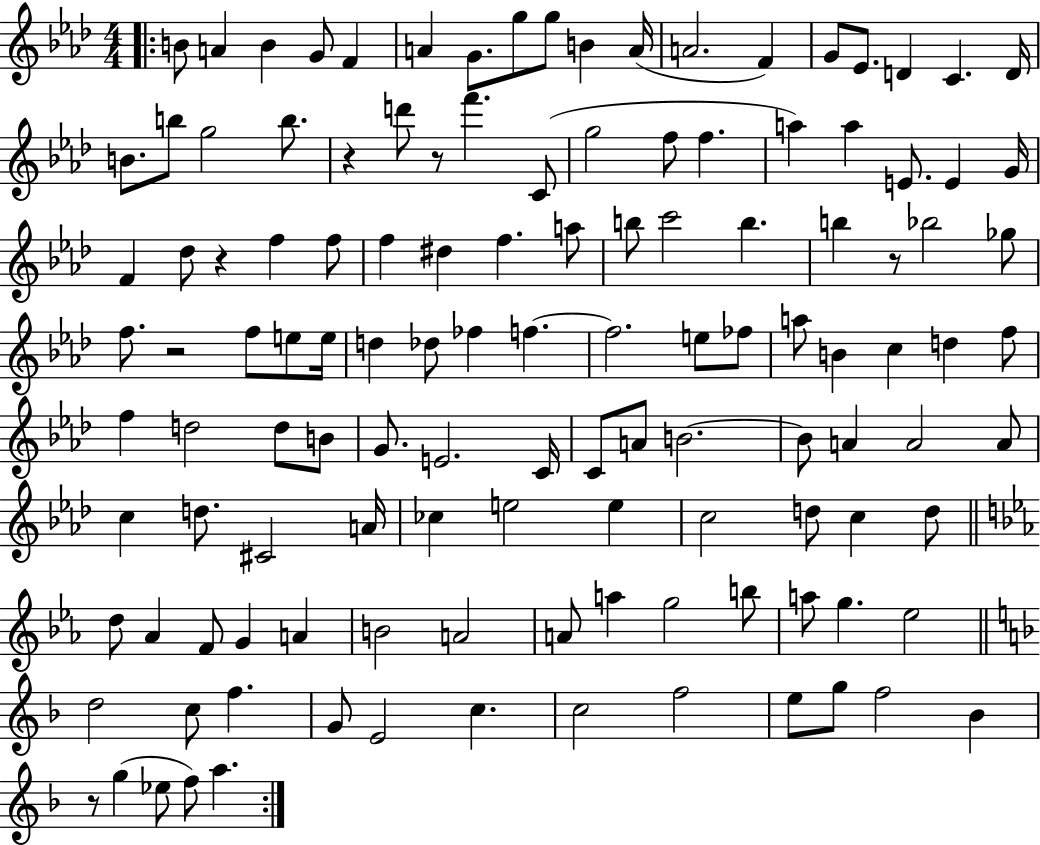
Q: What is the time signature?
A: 4/4